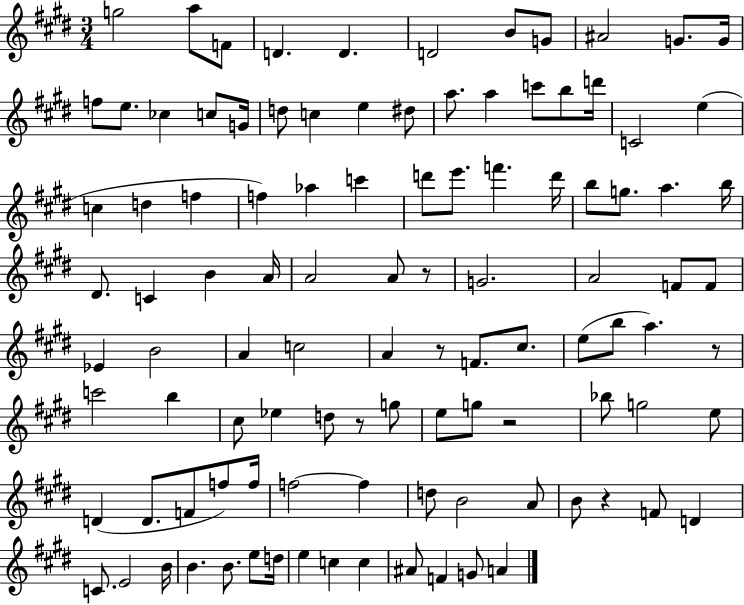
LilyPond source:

{
  \clef treble
  \numericTimeSignature
  \time 3/4
  \key e \major
  g''2 a''8 f'8 | d'4. d'4. | d'2 b'8 g'8 | ais'2 g'8. g'16 | \break f''8 e''8. ces''4 c''8 g'16 | d''8 c''4 e''4 dis''8 | a''8. a''4 c'''8 b''8 d'''16 | c'2 e''4( | \break c''4 d''4 f''4 | f''4) aes''4 c'''4 | d'''8 e'''8. f'''4. d'''16 | b''8 g''8. a''4. b''16 | \break dis'8. c'4 b'4 a'16 | a'2 a'8 r8 | g'2. | a'2 f'8 f'8 | \break ees'4 b'2 | a'4 c''2 | a'4 r8 f'8. cis''8. | e''8( b''8 a''4.) r8 | \break c'''2 b''4 | cis''8 ees''4 d''8 r8 g''8 | e''8 g''8 r2 | bes''8 g''2 e''8 | \break d'4( d'8. f'8 f''8) f''16 | f''2~ f''4 | d''8 b'2 a'8 | b'8 r4 f'8 d'4 | \break c'8. e'2 b'16 | b'4. b'8. e''8 d''16 | e''4 c''4 c''4 | ais'8 f'4 g'8 a'4 | \break \bar "|."
}